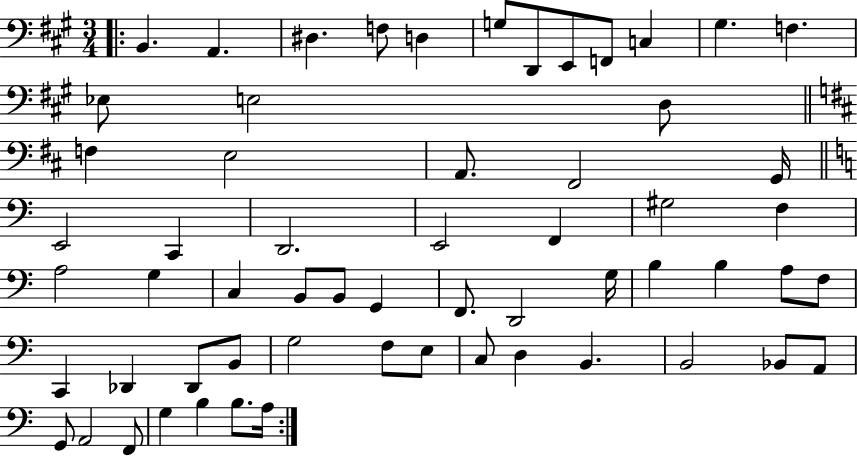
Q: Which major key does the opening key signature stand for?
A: A major